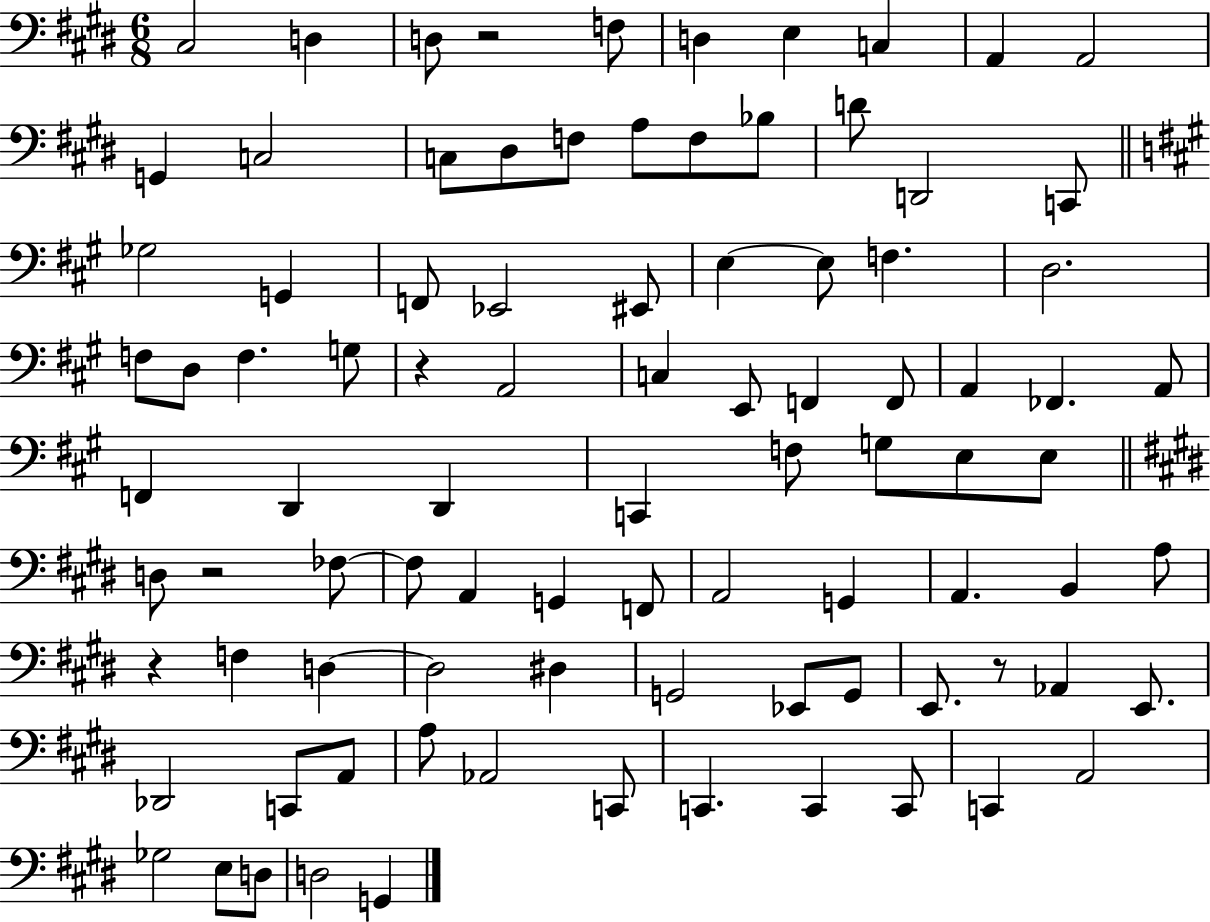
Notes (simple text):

C#3/h D3/q D3/e R/h F3/e D3/q E3/q C3/q A2/q A2/h G2/q C3/h C3/e D#3/e F3/e A3/e F3/e Bb3/e D4/e D2/h C2/e Gb3/h G2/q F2/e Eb2/h E#2/e E3/q E3/e F3/q. D3/h. F3/e D3/e F3/q. G3/e R/q A2/h C3/q E2/e F2/q F2/e A2/q Fb2/q. A2/e F2/q D2/q D2/q C2/q F3/e G3/e E3/e E3/e D3/e R/h Fb3/e Fb3/e A2/q G2/q F2/e A2/h G2/q A2/q. B2/q A3/e R/q F3/q D3/q D3/h D#3/q G2/h Eb2/e G2/e E2/e. R/e Ab2/q E2/e. Db2/h C2/e A2/e A3/e Ab2/h C2/e C2/q. C2/q C2/e C2/q A2/h Gb3/h E3/e D3/e D3/h G2/q